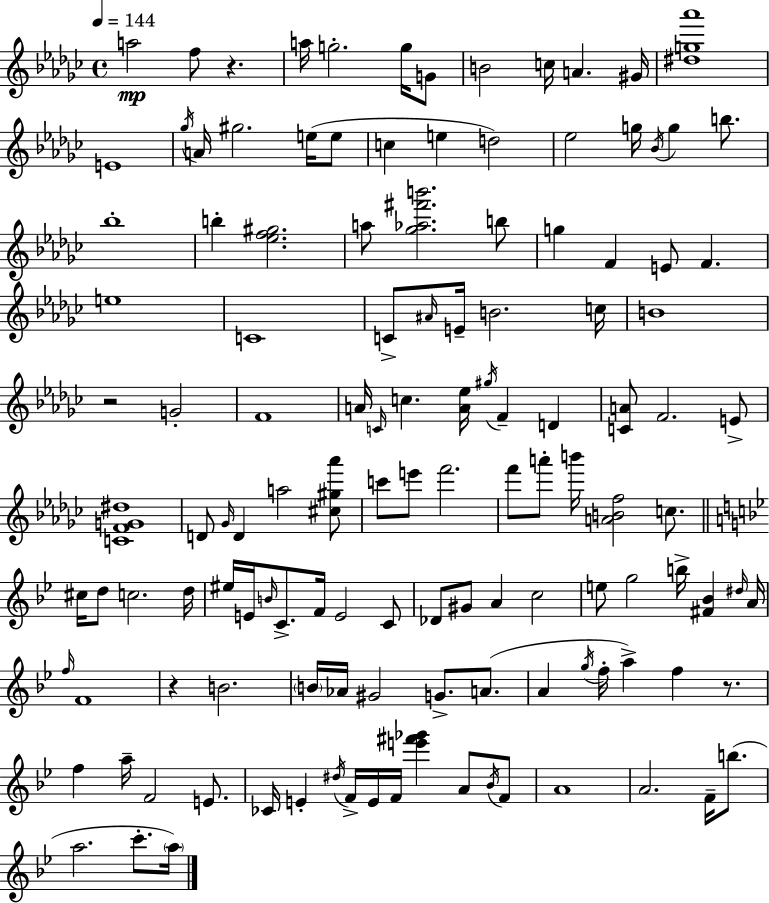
X:1
T:
M:C
L:1/8
Q:1/4=144
K:Ebm
!mp!=a4 f z3 | =a/2 .=g6 =g/2 =G | =B4 =c/2 =A3 ^G/2 | [^d=ga']8 |
=E8 | {/g/2} =A/2 ^g6 (=e/2 =e | =c2 =e2 =d4) | e4 =g/2 {/B/2} =g2 =b3/2 |
.b8 | .=b2 [ef^g]6 | =a [g_a^f'=b']6 =b | =g2 F2 =E F3 |
=e8 | =C8 | !accent!=C {^A/2} !tenuto!=E/2 =B6 =c/2 | =B8 |
z4 .=G4 | F8 | =A/2 {=C/2} =c3 [=Ae]/2 {/^g/2} !tenuto!F2 =D2 | [=C=A] F6 !accent!=E |
[=CF=G^d]8 | =D {G/2} =D2 =a4 [^c^g_a'] | =c' =e' f'6 | f' .=a' =b'/2 [=A=Bf]4 =c3/2 ||
K:Bb
^c/2 d =c6 d/2 | ^e/2 =E/2 {=B/2} !accent!C3/2 F/2 =E4 C | _D ^G A2 c4 | =e g4 !accent!=b/2 [^F_B]2 {^d/2} A/2 |
{f/2} F8 | z2 =B6 | =B/2 _A/2 ^G4 !accent!=G3/2 (=A3/2 | A2 {/g/2} .f/2 !accent!a2) f2 z3/2 |
f2 !tenuto!a/2 F4 =E3/2 | _C/2 .=E2 {/^d/2} !accent!F/2 =E/2 F/2 [=e'^f'_g']2 A {/B/2} =F | A8 | A6 !tenuto!F/2 (=b3/2 |
a6 .c'3/2 a/2) |]